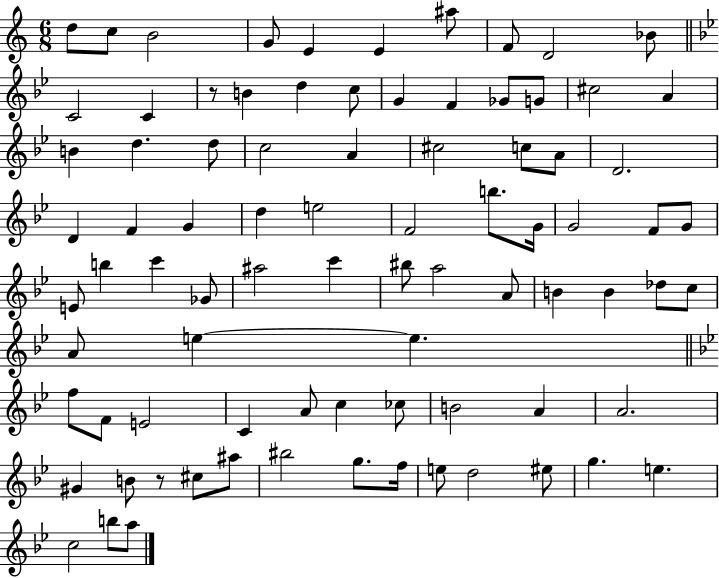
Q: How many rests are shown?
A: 2